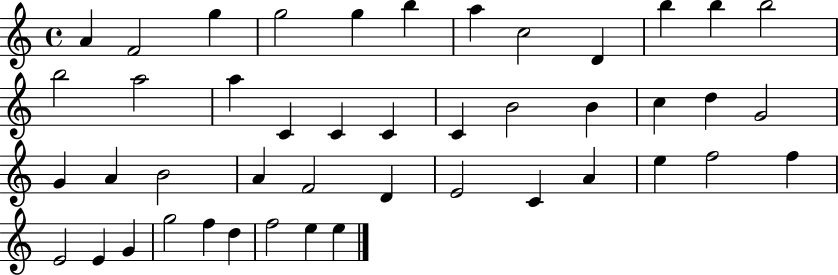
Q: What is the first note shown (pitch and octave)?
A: A4